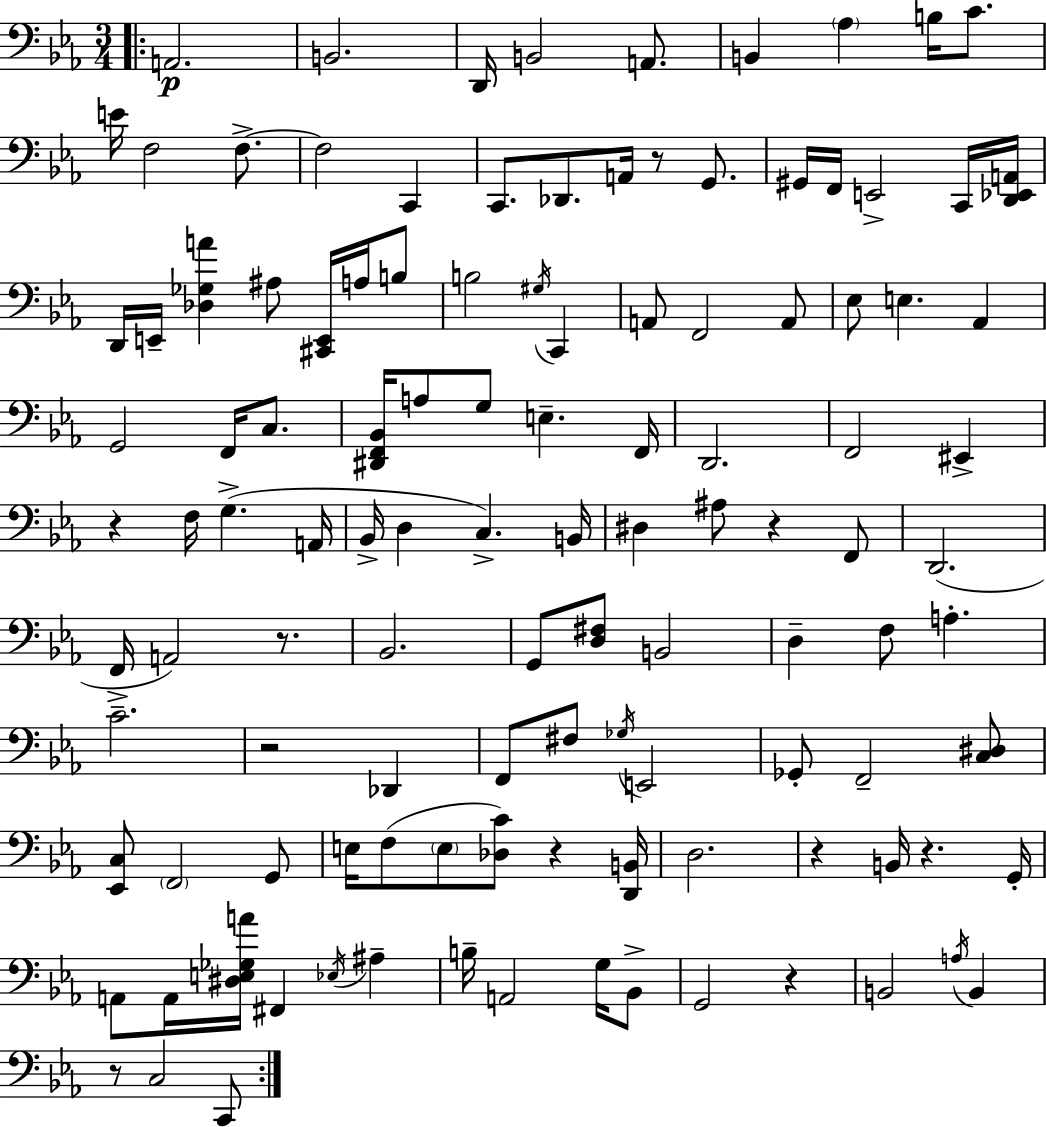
A2/h. B2/h. D2/s B2/h A2/e. B2/q Ab3/q B3/s C4/e. E4/s F3/h F3/e. F3/h C2/q C2/e. Db2/e. A2/s R/e G2/e. G#2/s F2/s E2/h C2/s [D2,Eb2,A2]/s D2/s E2/s [Db3,Gb3,A4]/q A#3/e [C#2,E2]/s A3/s B3/e B3/h {G#3/s} C2/q A2/e F2/h A2/e Eb3/e E3/q. Ab2/q G2/h F2/s C3/e. [D#2,F2,Bb2]/s A3/e G3/e E3/q. F2/s D2/h. F2/h E#2/q R/q F3/s G3/q. A2/s Bb2/s D3/q C3/q. B2/s D#3/q A#3/e R/q F2/e D2/h. F2/s A2/h R/e. Bb2/h. G2/e [D3,F#3]/e B2/h D3/q F3/e A3/q. C4/h. R/h Db2/q F2/e F#3/e {Gb3/s} E2/h Gb2/e F2/h [C3,D#3]/e [Eb2,C3]/e F2/h G2/e E3/s F3/e E3/e [Db3,C4]/e R/q [D2,B2]/s D3/h. R/q B2/s R/q. G2/s A2/e A2/s [D#3,E3,Gb3,A4]/s F#2/q {Eb3/s} A#3/q B3/s A2/h G3/s Bb2/e G2/h R/q B2/h {A3/s} B2/q R/e C3/h C2/e